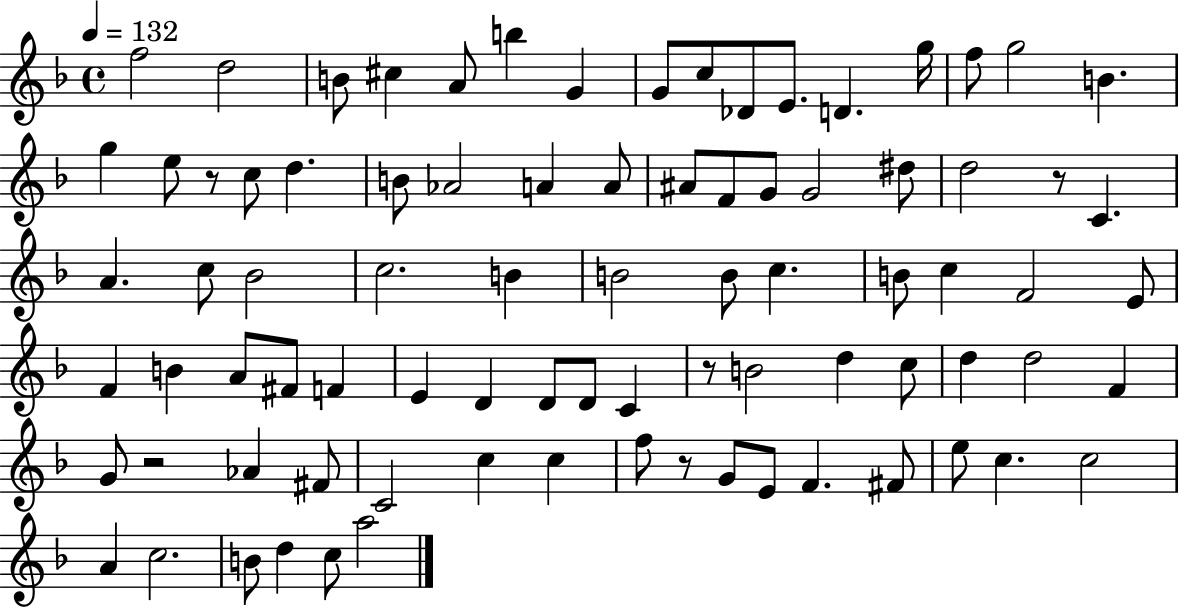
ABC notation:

X:1
T:
M:C
L:1/8
Q:1/4=132
K:F
f4 d4 | =B ^c2 A =b2 G2 | G c _D E3/2 =D3 g/2 | f g4 =B3 |
g2 e z c d3 | =B _A4 =A2 =A | ^A F G G4 ^d | d4 z C3 |
A3 c B4 | c6 =B2 | =B4 =B c3 | =B c2 F4 E |
F2 =B2 A ^F =F2 | E2 D2 D D C2 | z =B4 d2 c | d2 d4 F2 |
G z4 _A2 ^F | C4 c2 c2 | f z G E F3 ^F | e c3 c4 |
A2 c6 | =B d2 c a4 |]